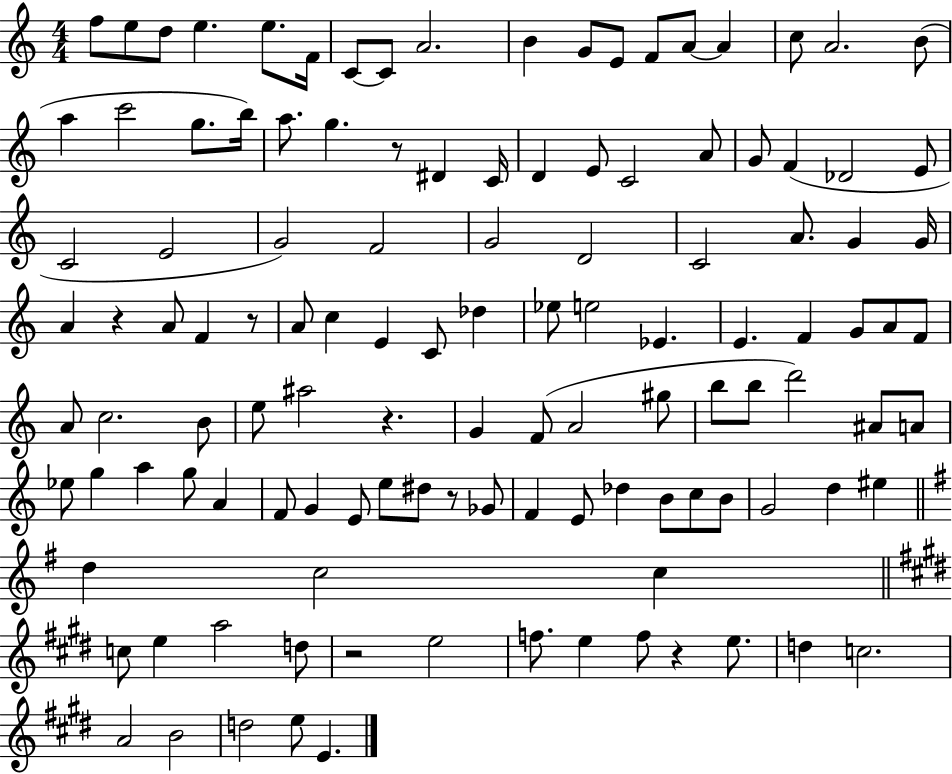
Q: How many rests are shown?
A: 7